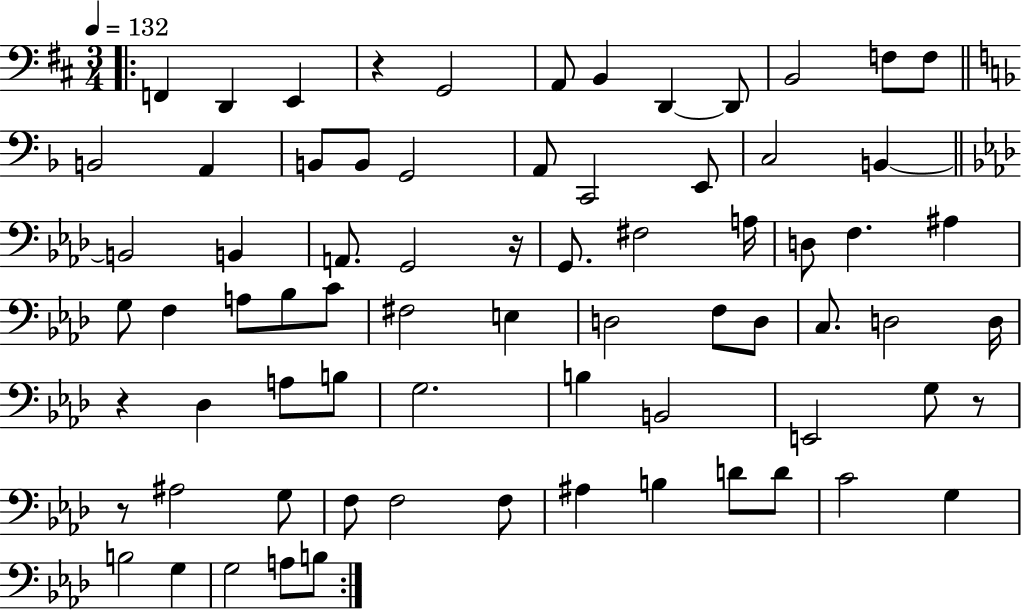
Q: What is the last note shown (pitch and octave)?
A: B3